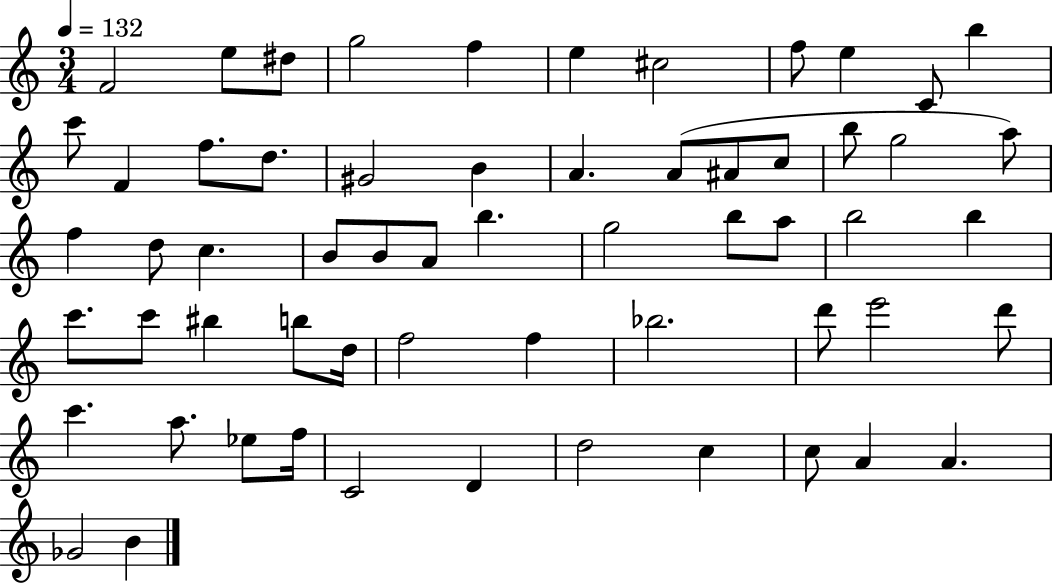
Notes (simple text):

F4/h E5/e D#5/e G5/h F5/q E5/q C#5/h F5/e E5/q C4/e B5/q C6/e F4/q F5/e. D5/e. G#4/h B4/q A4/q. A4/e A#4/e C5/e B5/e G5/h A5/e F5/q D5/e C5/q. B4/e B4/e A4/e B5/q. G5/h B5/e A5/e B5/h B5/q C6/e. C6/e B#5/q B5/e D5/s F5/h F5/q Bb5/h. D6/e E6/h D6/e C6/q. A5/e. Eb5/e F5/s C4/h D4/q D5/h C5/q C5/e A4/q A4/q. Gb4/h B4/q